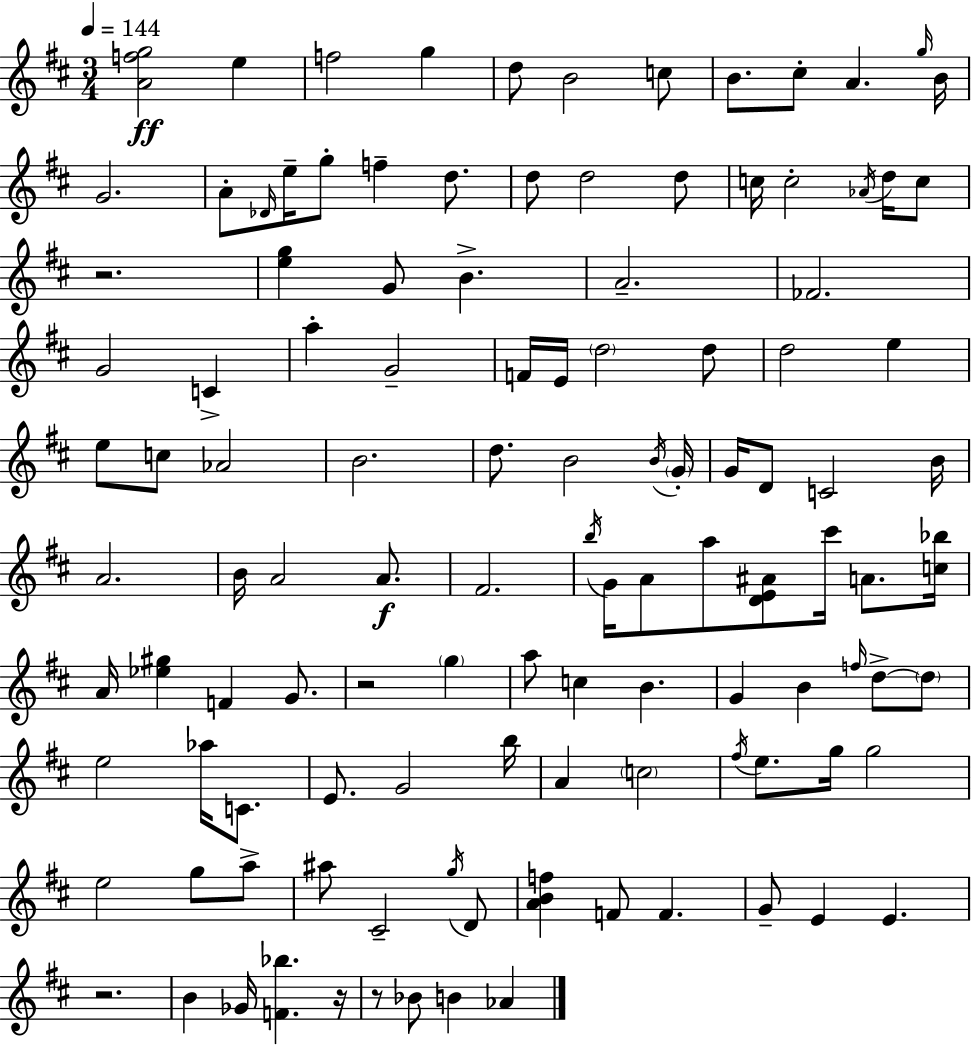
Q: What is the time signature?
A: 3/4